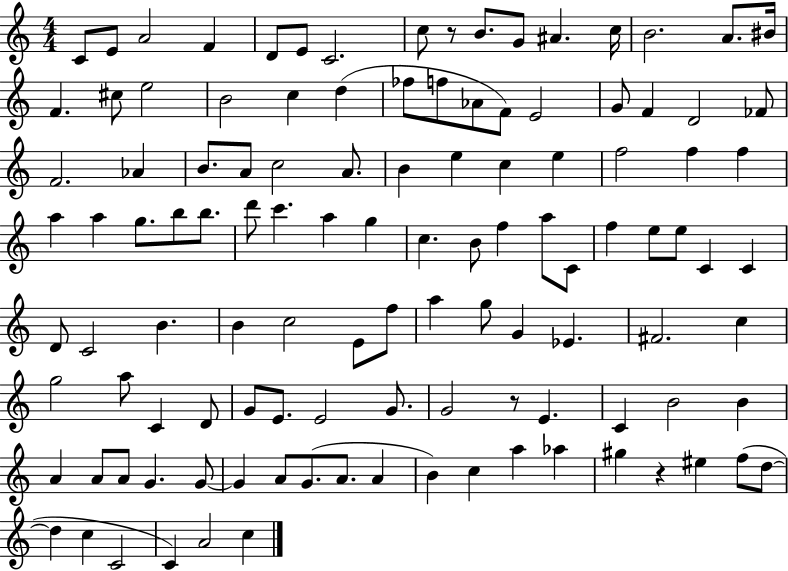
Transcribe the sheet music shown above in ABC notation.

X:1
T:
M:4/4
L:1/8
K:C
C E A4 F2 | D E C6 | c z B3/2 G ^A3 c/2 | B6 A3/2 ^B/2 |
F3 ^c e4 | B4 c2 (d2 | _f =f _A =F) E4 | G F2 D4 _F |
F6 _A2 | B3/2 A c4 A3/2 | B2 e2 c2 e2 | f4 f2 f2 |
a2 a2 g3/2 b b3/2 | d' c'3 a2 g2 | c3 B f2 a C | f2 e e C2 C2 |
D C4 B3 | B2 c4 E f | a2 g G2 _E3 | ^F6 c2 |
g4 a C2 D | G E3/2 E4 G3/2 | G4 z E3 | C2 B4 B2 |
A2 A A G3 G- | G2 A (G3/2 A3/2 A2 | B2) c2 a2 _a2 | ^g2 z2 ^e2 (f d- |
d2 c2 C4 | C2) A4 c2 |]